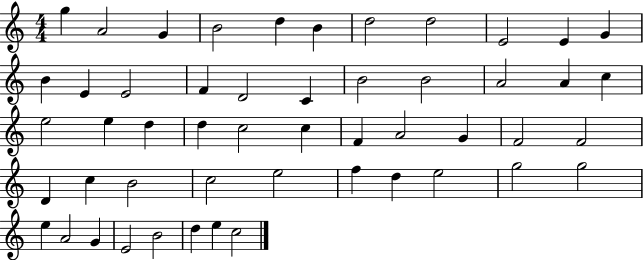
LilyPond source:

{
  \clef treble
  \numericTimeSignature
  \time 4/4
  \key c \major
  g''4 a'2 g'4 | b'2 d''4 b'4 | d''2 d''2 | e'2 e'4 g'4 | \break b'4 e'4 e'2 | f'4 d'2 c'4 | b'2 b'2 | a'2 a'4 c''4 | \break e''2 e''4 d''4 | d''4 c''2 c''4 | f'4 a'2 g'4 | f'2 f'2 | \break d'4 c''4 b'2 | c''2 e''2 | f''4 d''4 e''2 | g''2 g''2 | \break e''4 a'2 g'4 | e'2 b'2 | d''4 e''4 c''2 | \bar "|."
}